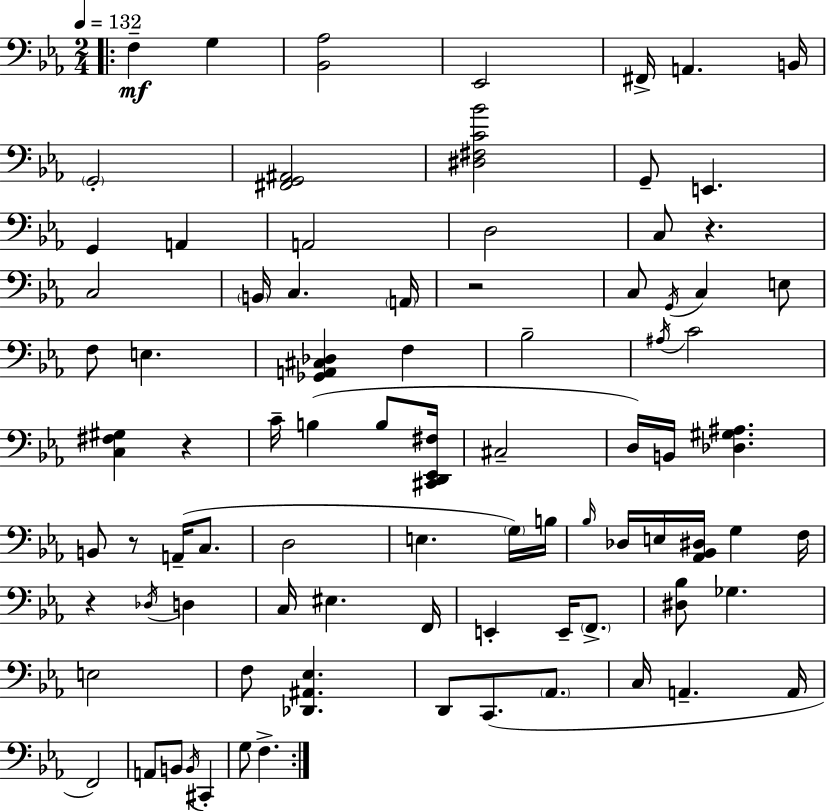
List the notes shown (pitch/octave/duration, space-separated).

F3/q G3/q [Bb2,Ab3]/h Eb2/h F#2/s A2/q. B2/s G2/h [F#2,G2,A#2]/h [D#3,F#3,C4,Bb4]/h G2/e E2/q. G2/q A2/q A2/h D3/h C3/e R/q. C3/h B2/s C3/q. A2/s R/h C3/e {G2/s} C3/q E3/e F3/e E3/q. [Gb2,A2,C#3,Db3]/q F3/q Bb3/h {A#3/s} C4/h [C3,F#3,G#3]/q R/q C4/s B3/q B3/e [C#2,D2,Eb2,F#3]/s C#3/h D3/s B2/s [Db3,G#3,A#3]/q. B2/e R/e A2/s C3/e. D3/h E3/q. G3/s B3/s {Bb3/s} Db3/s E3/s [Ab2,Bb2,D#3]/s G3/q F3/s R/q {Db3/s} D3/q C3/s E#3/q. F2/s E2/q E2/s F2/e. [D#3,Bb3]/e Gb3/q. E3/h F3/e [Db2,A#2,Eb3]/q. D2/e C2/e. Ab2/e. C3/s A2/q. A2/s F2/h A2/e B2/e {B2/s} C#2/q G3/e F3/q.